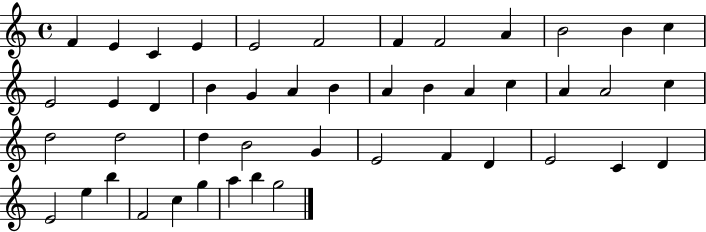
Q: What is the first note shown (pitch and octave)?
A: F4